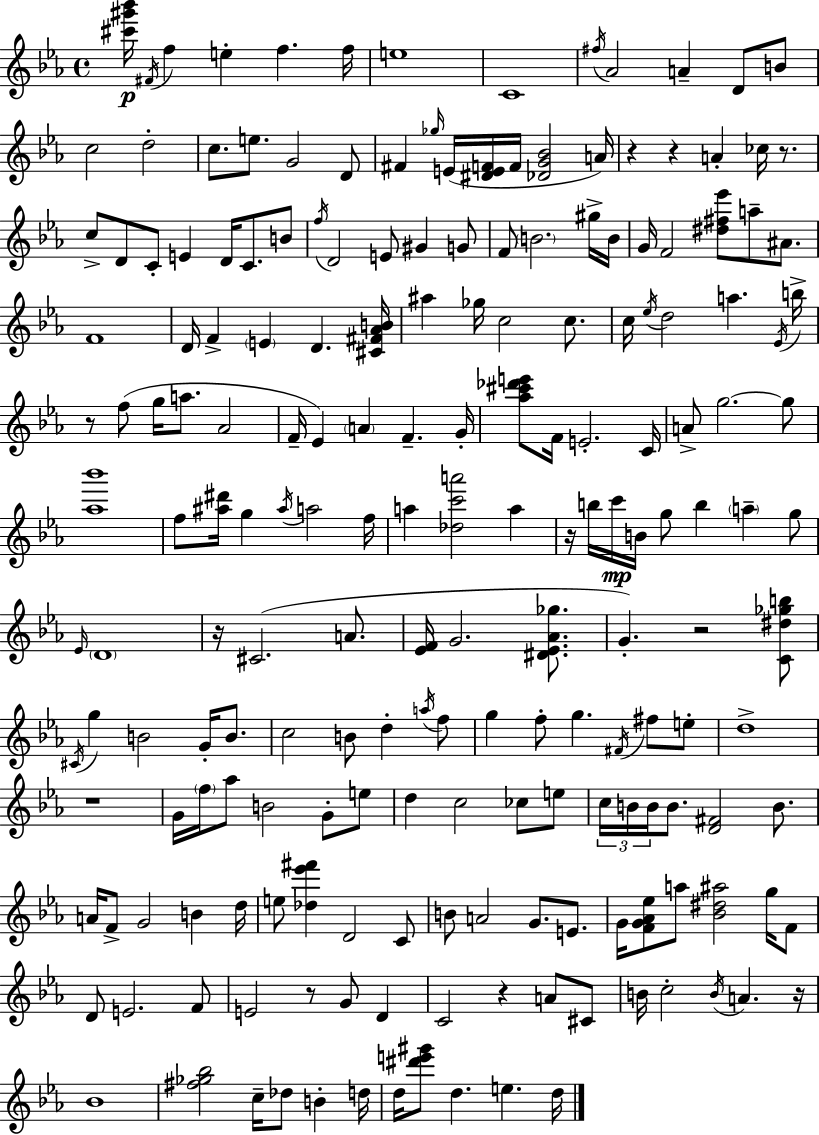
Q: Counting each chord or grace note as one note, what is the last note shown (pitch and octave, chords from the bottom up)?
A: D5